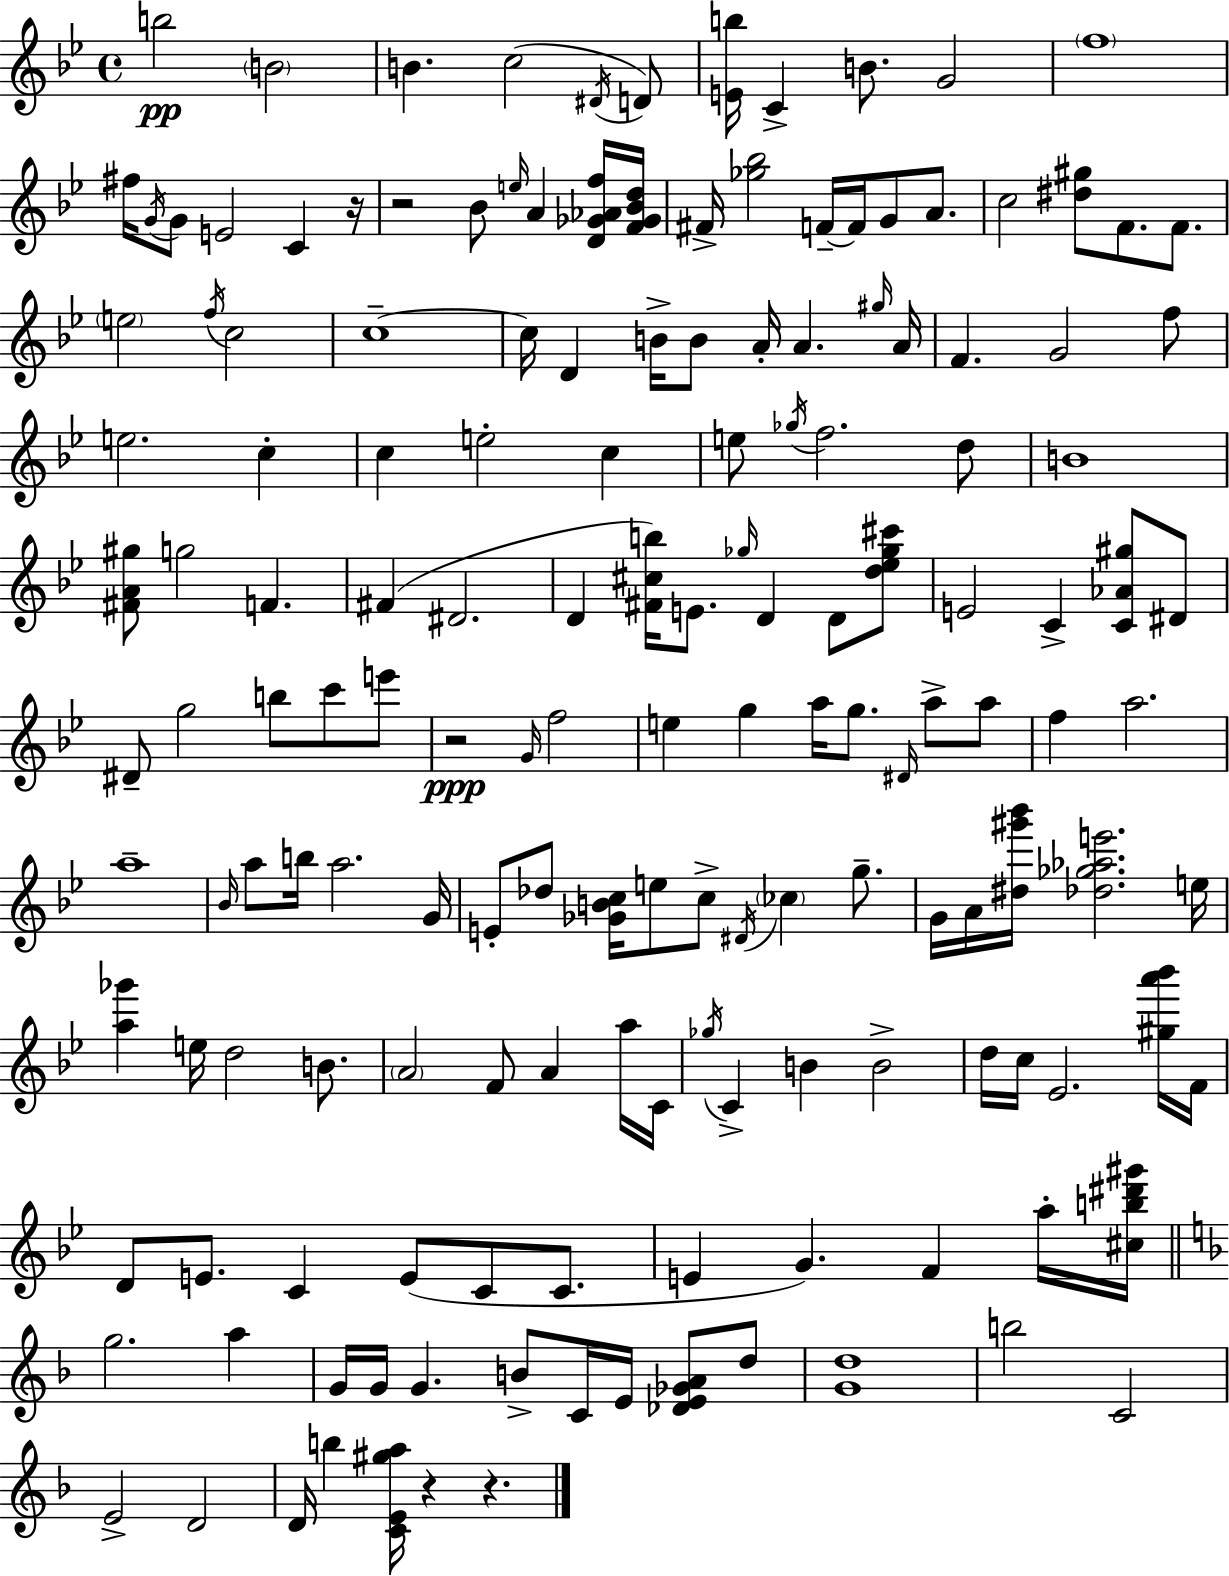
X:1
T:
M:C
L:1/8
K:Bb
!pp!=b4 =B4 | =B3 (c4 {/^D/2} =D) | [=E=b]/2 !accent!C2 =B3/2 G4 | f8 |
^f/2 {/G/2} G =E4 C2 z/2 | z4 B {=e/2} A2 [D_G_Af]/2 [F_GBd]/2 | !accent!^F/2 [_gb]4 !tenuto!=F/2- =F/2 =G A3/2 | c4 [^d^g] F3/2 F3/2 |
=e4 {/f/2} c4 | !tenuto!c8- | c/2 D2 !accent!=B/2 =B .A/2 A3 {^g/2} A/2 | F3 G4 f |
=e6 .c2 | c2 .=e4 c2 | =e {/_g/2} f6 d | =B8 |
[^FA^g] =g4 =F3 | (^F2 ^D6 | D2 [^F^c=b]/2) =E3/2 {_g/2} D2 D [d_e_g^c'] | =E4 !accent!C2 [C_A^g] ^D |
!tenuto!^D g4 =b c' =e' | !ppp!z4 {G/2} f4 | =e2 g2 a/2 g3/2 {^D/2} !accent!a a | f2 a6 |
!tenuto!a8 | {B/2} a =b/2 a6 G/2 | .=E _d [_G=Bc]/2 =e !accent!c {/^D/2} _c2 !tenuto!=g3/2 | G/2 A/2 [^d^g'b']/2 [_d_g_a=e']6 =e/2 |
[a_g']2 =e/2 d4 =B3/2 | A4 F A2 a/2 C/2 | {/_g/2} !accent!C2 =B2 !accent!=B4 | d/2 c/2 E6 [^ga'b']/2 F/2 |
D =E3/2 C2 (=E C C3/2 | =E2 G3) F2 .a/2 [^c=b^d'^g']/2 ||
K:F
g6 a2 | G/2 G/2 G3 !accent!=B C/2 E/2 [_DE_GA] =d | [Gd]8 | =b4 C4 |
!accent!E4 D4 | D/2 =b2 [CE^ga]/2 z2 z3 |]